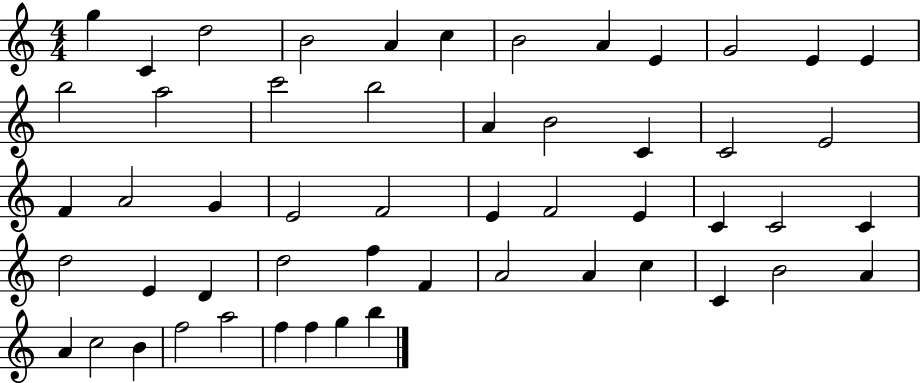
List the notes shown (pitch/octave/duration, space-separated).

G5/q C4/q D5/h B4/h A4/q C5/q B4/h A4/q E4/q G4/h E4/q E4/q B5/h A5/h C6/h B5/h A4/q B4/h C4/q C4/h E4/h F4/q A4/h G4/q E4/h F4/h E4/q F4/h E4/q C4/q C4/h C4/q D5/h E4/q D4/q D5/h F5/q F4/q A4/h A4/q C5/q C4/q B4/h A4/q A4/q C5/h B4/q F5/h A5/h F5/q F5/q G5/q B5/q